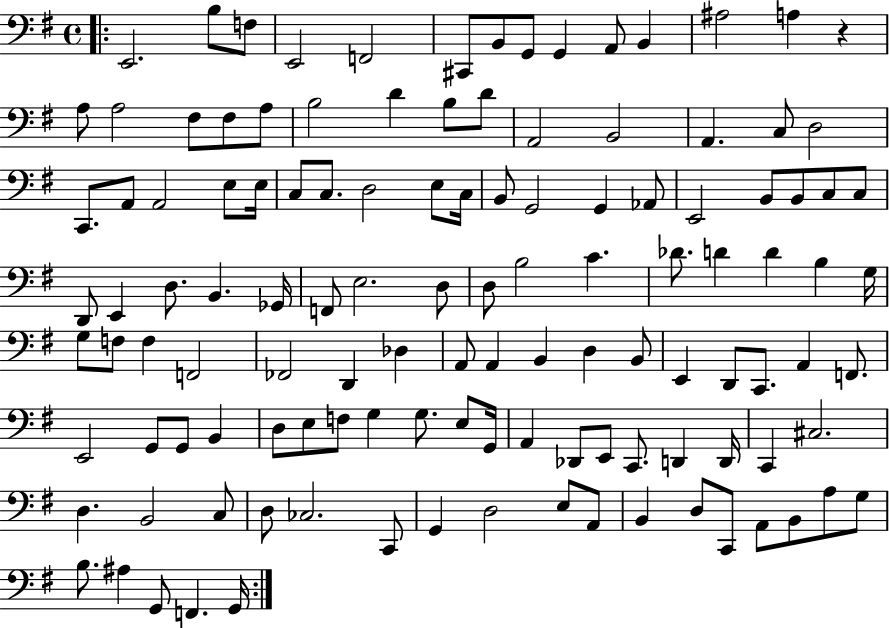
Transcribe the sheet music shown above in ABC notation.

X:1
T:
M:C
L:1/8
K:G clef=bass
|: E,,6 B, =F, | E,,4 =F,,4 | ^C,, B,, G,, G,,2 A,, B,,2 | ^A,4 =A,2 z2 |
A, A,4 F, F, A, | B,4 D2 B, D | A,,4 B,,4 | A,,3 C, D,4 |
C,,3/2 A,, A,,4 E, E,/2 | C, C,3/2 D,4 E, C,/2 | B,, G,,4 G,,2 _A,, | E,,4 B,, B,, C, C, |
D,, E,,2 D,3/2 B,,3 _G,,/2 | =F,, E,6 D, | D, B,4 C3 | _D3/2 =D2 =D2 B,2 G,/2 |
G, =F, =F,2 =F,,4 | _F,,4 D,,2 _D,2 | A,, A,,2 B,,2 D,2 B,, | E,,2 D,, C,,3/2 A,,2 =F,,3/2 |
E,,4 G,, G,, B,,2 | D, E, =F, G,2 G,3/2 E, G,,/2 | A,,2 _D,, E,, C,,3/2 =D,,2 =D,,/2 | C,,2 ^C,6 |
D,3 B,,4 C, | D, _C,6 =C,, | G,,2 D,4 E, A,, | B,,2 D, C,, A,, B,, A, G, |
B,3/2 ^A,2 G,, =F,,3 G,,/2 :|